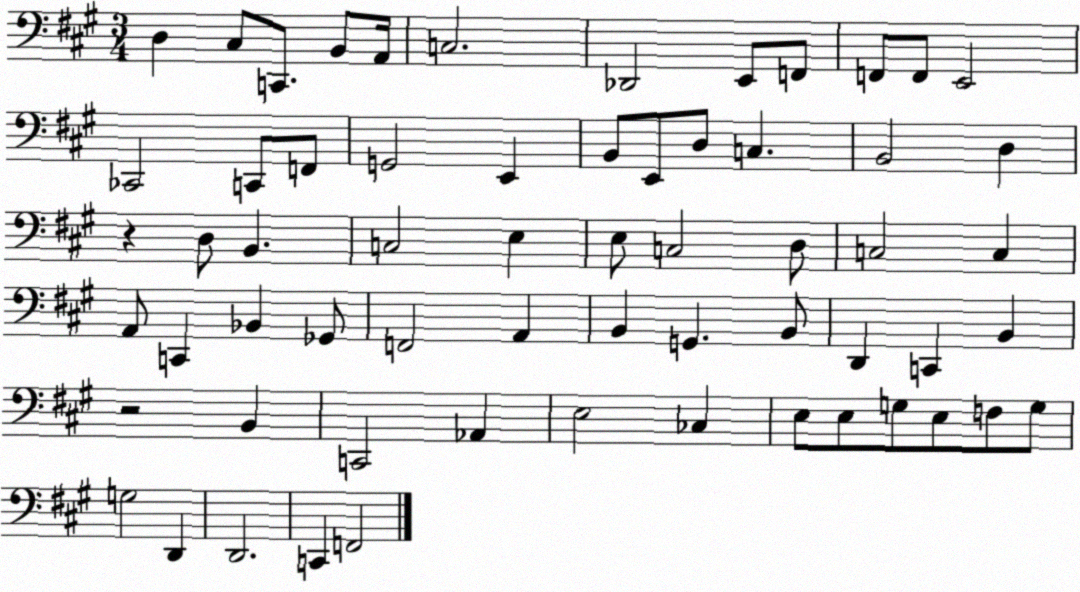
X:1
T:
M:3/4
L:1/8
K:A clef=bass
D,2 C, =C,,3/2 B,, A,,/2 | =C,6 | _D,,4 E,, =F,, | =F,, =F,, E,,4 |
_C,,4 =C,, =F,, | =G,,4 E,,2 | B,, E,, D, =C,3 | B,,4 D,2 |
z2 D, B,,3 | =C,4 E,2 | E, =C,4 D, | =C,4 =C,2 |
A,, =C,,2 _B,,2 _G,, | =F,,4 A,,2 | B,,2 =G,,3 B,, | D,,2 =C,,2 B,,2 |
z4 B,,2 | =C,,4 _A,,2 | E,4 _C,2 | E, E, =G, E, =F, =G, |
=G,4 D,,2 | D,,6 | =C,,2 =F,,4 |]